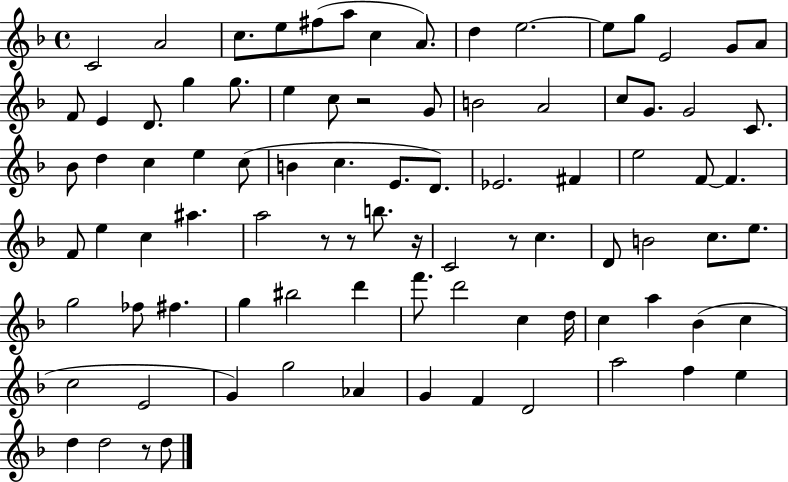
X:1
T:
M:C
L:1/8
K:F
C4 A4 | c3/2 e (^f a c2 A3/2) | d2 e6- | e g E4 G A |
F E2 D3/2 g2 g3/2 | e2 c z4 G | =B4 A4 | c G3/2 G4 C3/2 |
B d2 c2 e2 (c | =B2 c3 E3/2 D3/2) | _E6 ^F2 | e4 F- F3 |
F e2 c2 ^a3 | a4 z z =b3/2 z/2 | C4 z c3 | D =B4 c3/2 e3/2 |
g4 _f ^f3 | g2 ^b4 d'2 | f'3/2 d'4 c2 d/2 | c2 a2 (B2 c2 |
c4 E4 | G2) g4 _A2 | G2 F2 D4 | a4 f2 e2 |
d2 d4 z d |]